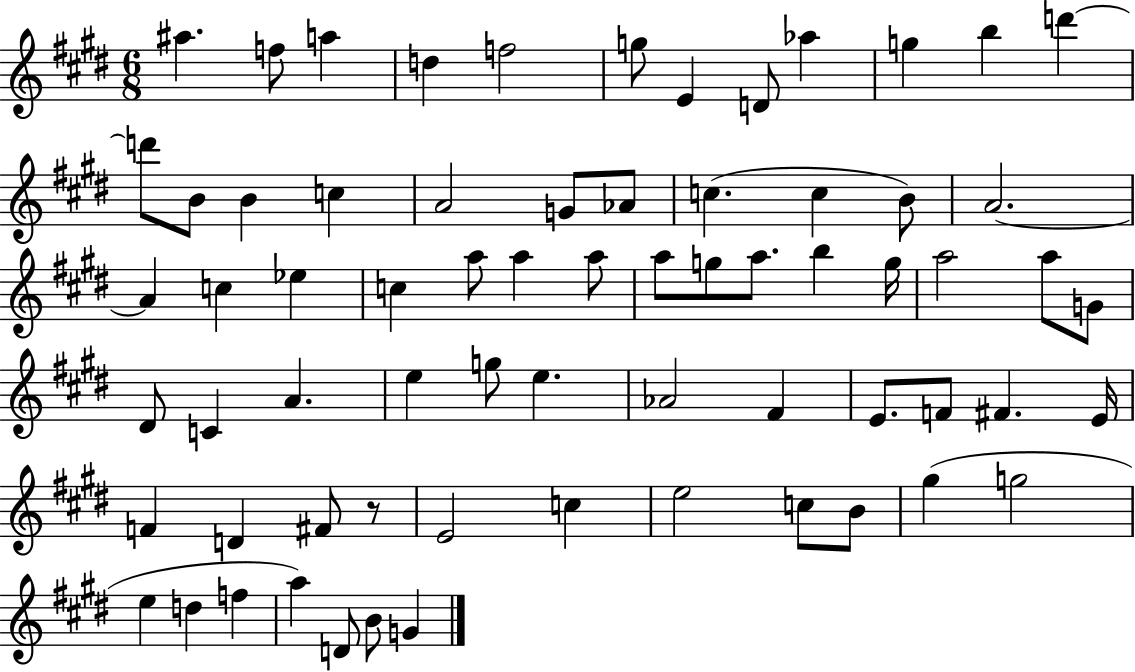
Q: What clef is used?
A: treble